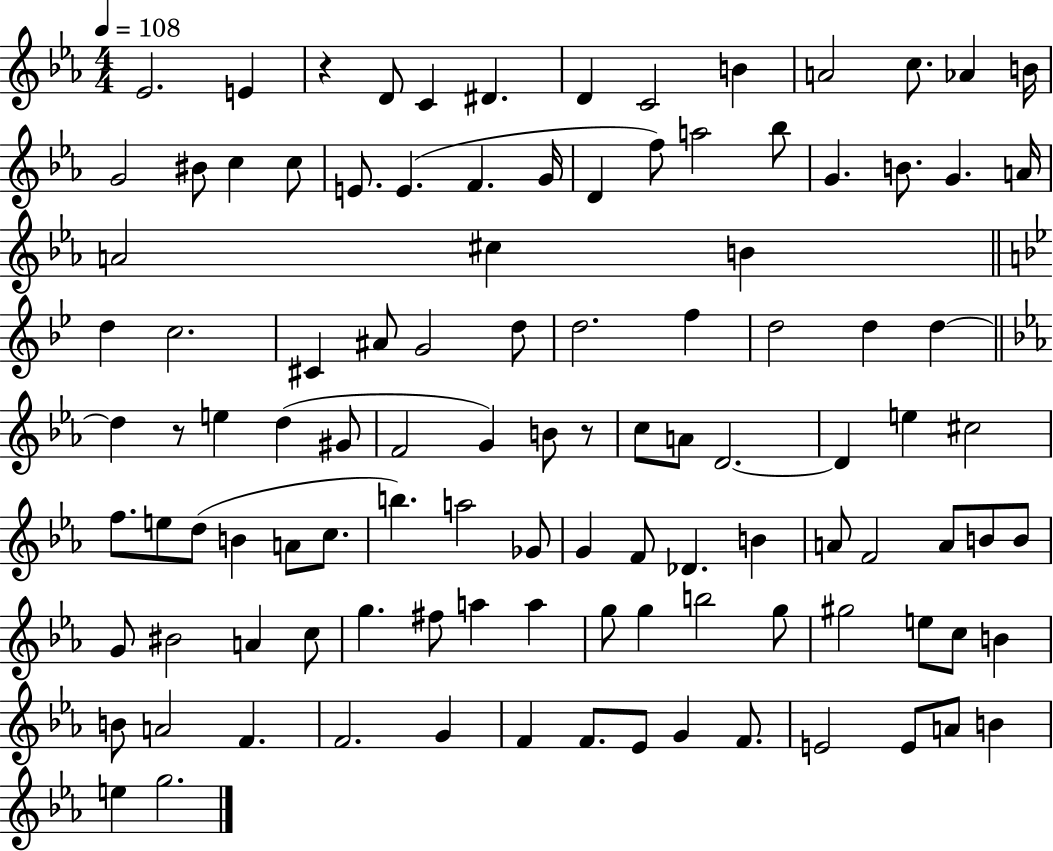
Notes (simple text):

Eb4/h. E4/q R/q D4/e C4/q D#4/q. D4/q C4/h B4/q A4/h C5/e. Ab4/q B4/s G4/h B#4/e C5/q C5/e E4/e. E4/q. F4/q. G4/s D4/q F5/e A5/h Bb5/e G4/q. B4/e. G4/q. A4/s A4/h C#5/q B4/q D5/q C5/h. C#4/q A#4/e G4/h D5/e D5/h. F5/q D5/h D5/q D5/q D5/q R/e E5/q D5/q G#4/e F4/h G4/q B4/e R/e C5/e A4/e D4/h. D4/q E5/q C#5/h F5/e. E5/e D5/e B4/q A4/e C5/e. B5/q. A5/h Gb4/e G4/q F4/e Db4/q. B4/q A4/e F4/h A4/e B4/e B4/e G4/e B#4/h A4/q C5/e G5/q. F#5/e A5/q A5/q G5/e G5/q B5/h G5/e G#5/h E5/e C5/e B4/q B4/e A4/h F4/q. F4/h. G4/q F4/q F4/e. Eb4/e G4/q F4/e. E4/h E4/e A4/e B4/q E5/q G5/h.